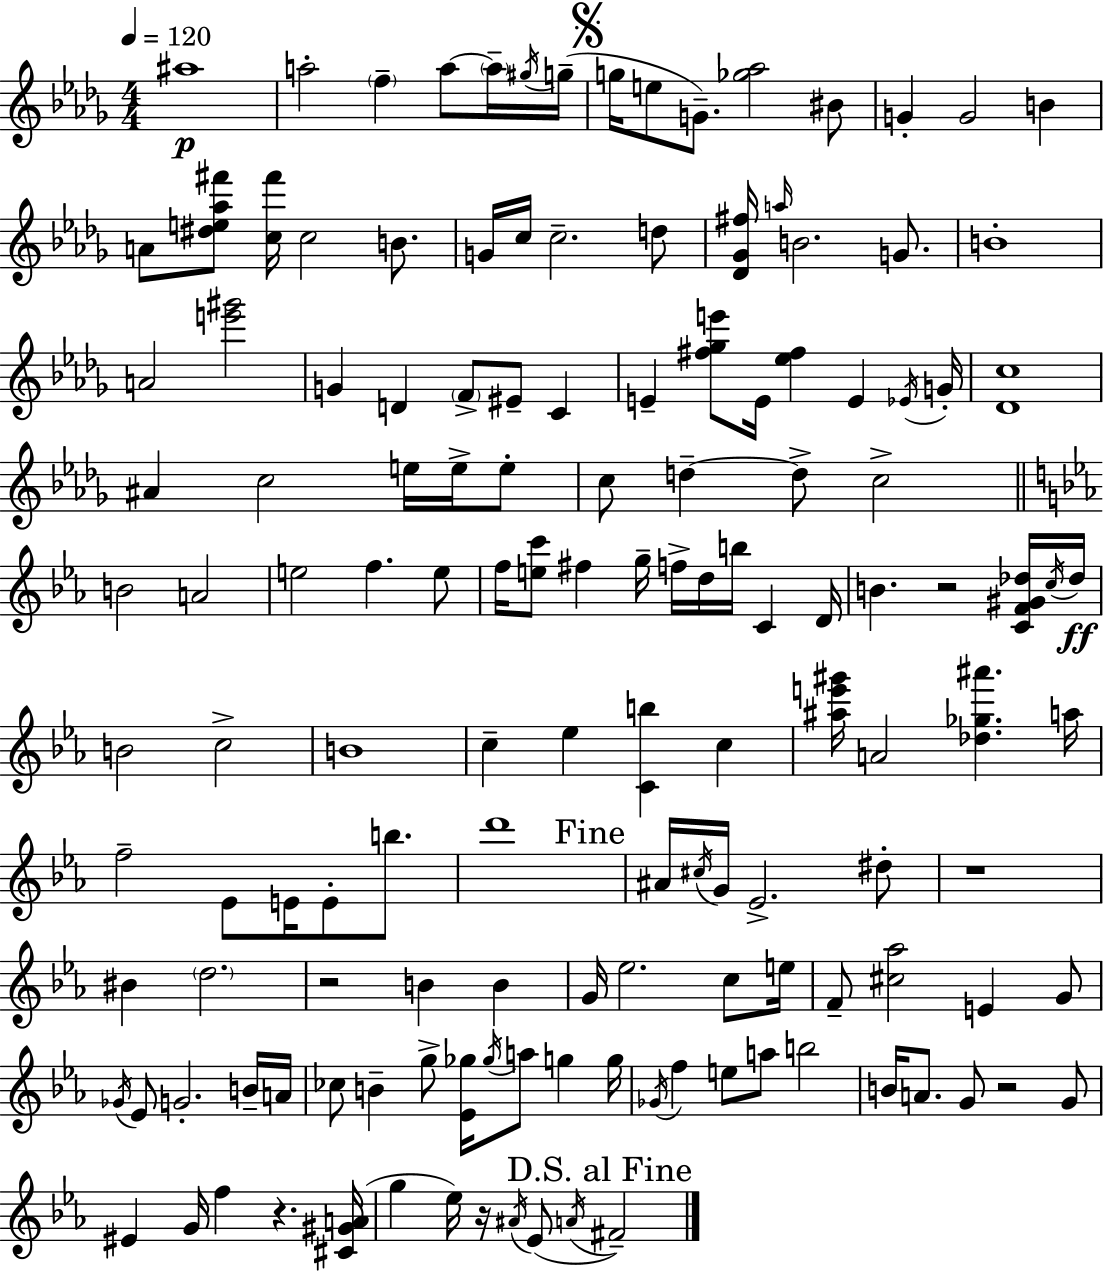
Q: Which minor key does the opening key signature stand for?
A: Bb minor